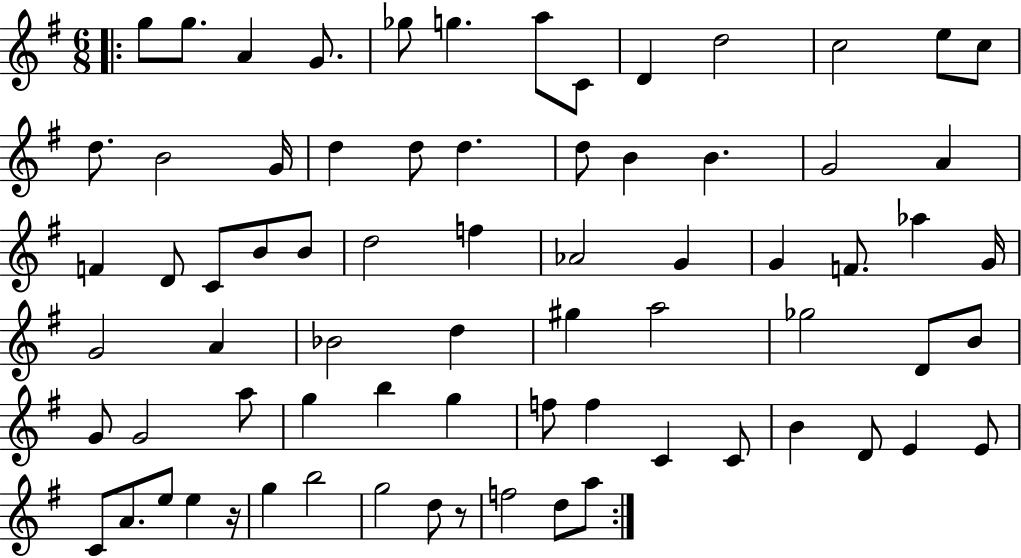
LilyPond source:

{
  \clef treble
  \numericTimeSignature
  \time 6/8
  \key g \major
  \repeat volta 2 { \bar ".|:" g''8 g''8. a'4 g'8. | ges''8 g''4. a''8 c'8 | d'4 d''2 | c''2 e''8 c''8 | \break d''8. b'2 g'16 | d''4 d''8 d''4. | d''8 b'4 b'4. | g'2 a'4 | \break f'4 d'8 c'8 b'8 b'8 | d''2 f''4 | aes'2 g'4 | g'4 f'8. aes''4 g'16 | \break g'2 a'4 | bes'2 d''4 | gis''4 a''2 | ges''2 d'8 b'8 | \break g'8 g'2 a''8 | g''4 b''4 g''4 | f''8 f''4 c'4 c'8 | b'4 d'8 e'4 e'8 | \break c'8 a'8. e''8 e''4 r16 | g''4 b''2 | g''2 d''8 r8 | f''2 d''8 a''8 | \break }
}